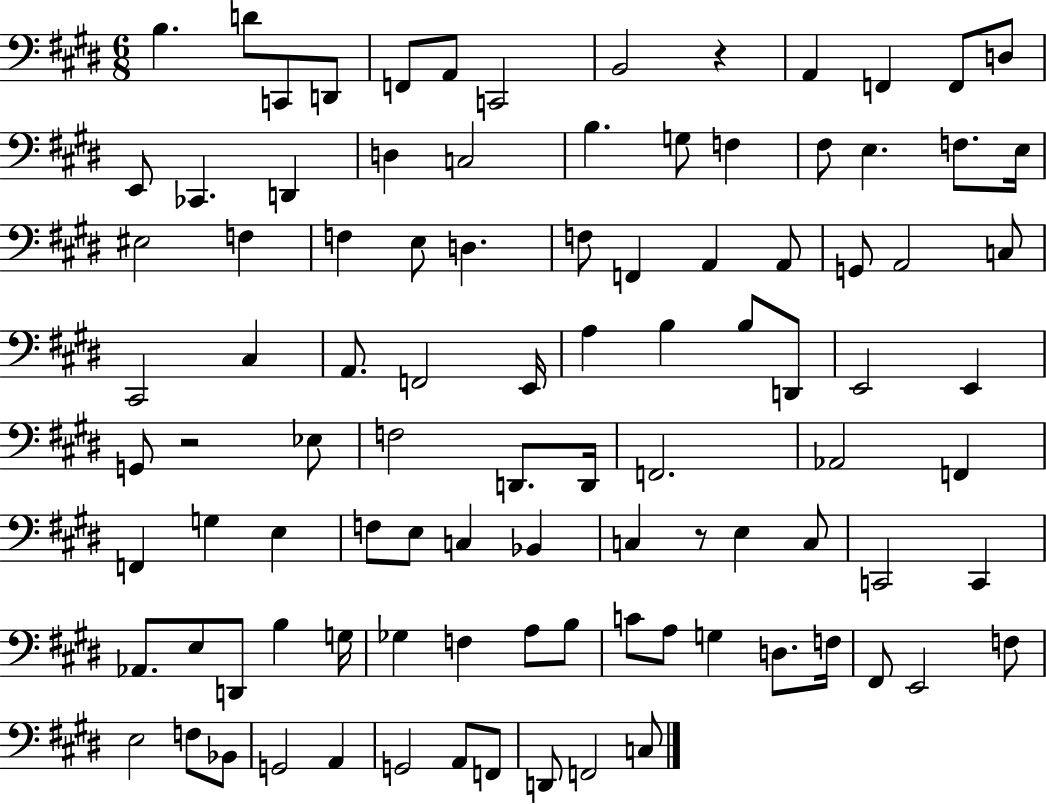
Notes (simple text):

B3/q. D4/e C2/e D2/e F2/e A2/e C2/h B2/h R/q A2/q F2/q F2/e D3/e E2/e Cb2/q. D2/q D3/q C3/h B3/q. G3/e F3/q F#3/e E3/q. F3/e. E3/s E#3/h F3/q F3/q E3/e D3/q. F3/e F2/q A2/q A2/e G2/e A2/h C3/e C#2/h C#3/q A2/e. F2/h E2/s A3/q B3/q B3/e D2/e E2/h E2/q G2/e R/h Eb3/e F3/h D2/e. D2/s F2/h. Ab2/h F2/q F2/q G3/q E3/q F3/e E3/e C3/q Bb2/q C3/q R/e E3/q C3/e C2/h C2/q Ab2/e. E3/e D2/e B3/q G3/s Gb3/q F3/q A3/e B3/e C4/e A3/e G3/q D3/e. F3/s F#2/e E2/h F3/e E3/h F3/e Bb2/e G2/h A2/q G2/h A2/e F2/e D2/e F2/h C3/e